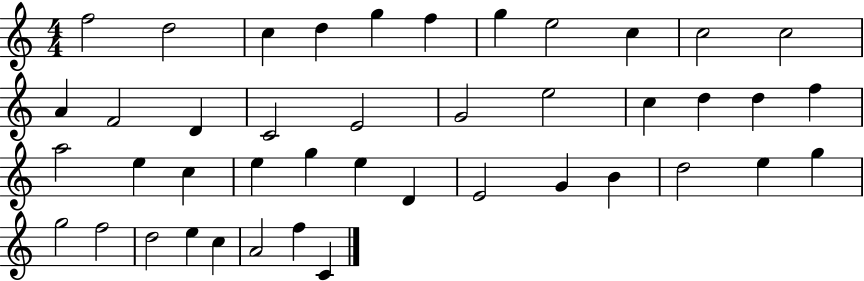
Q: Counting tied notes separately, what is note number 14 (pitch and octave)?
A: D4